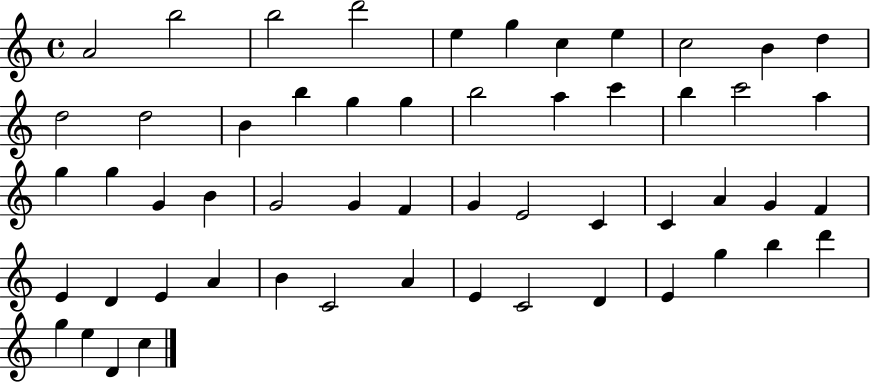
A4/h B5/h B5/h D6/h E5/q G5/q C5/q E5/q C5/h B4/q D5/q D5/h D5/h B4/q B5/q G5/q G5/q B5/h A5/q C6/q B5/q C6/h A5/q G5/q G5/q G4/q B4/q G4/h G4/q F4/q G4/q E4/h C4/q C4/q A4/q G4/q F4/q E4/q D4/q E4/q A4/q B4/q C4/h A4/q E4/q C4/h D4/q E4/q G5/q B5/q D6/q G5/q E5/q D4/q C5/q